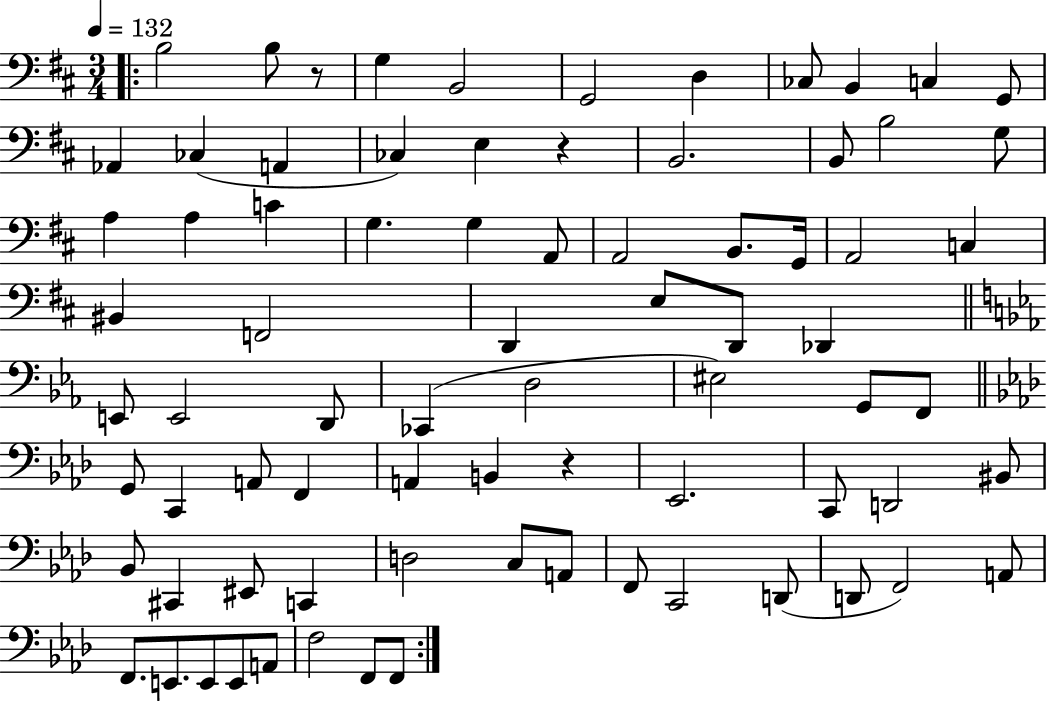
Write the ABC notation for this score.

X:1
T:
M:3/4
L:1/8
Q:1/4=132
K:D clef=bass
|: B,4 B, z | G,2 B,,4 | G,,4 D,2 | _C, B,,2 =C,2 G,, |
_A,,2 (_C,2 =A,,2 | _C,2) E,2 z2 | B,,6 | B,, B,4 G, |
A,2 A,2 =C2 | G,3 G,2 A,, | A,,4 B,,3/2 G,,/2 | A,,4 =C,2 |
^B,,2 =F,,4 | D,,2 E, D,, _D,,2 ||
K:Eb clef=bass
=E,, =E,,4 D,, | (_C,,2 D,4 | ^E,4) G,, F,, ||
K:Ab clef=bass
G,, C,,2 =A,, F,,2 | =A,,2 =B,,2 z2 | E,,6 | C,, =D,,4 ^B,, |
B,, ^C,,2 ^E,, =C,,2 | =D,4 C, =A,, | F,, C,,4 (=D,, | =D,, F,,4) =A,, |
F,,3/2 =E,,3/2 =E,, =E,, =A,, | F,4 F,, F,, :|